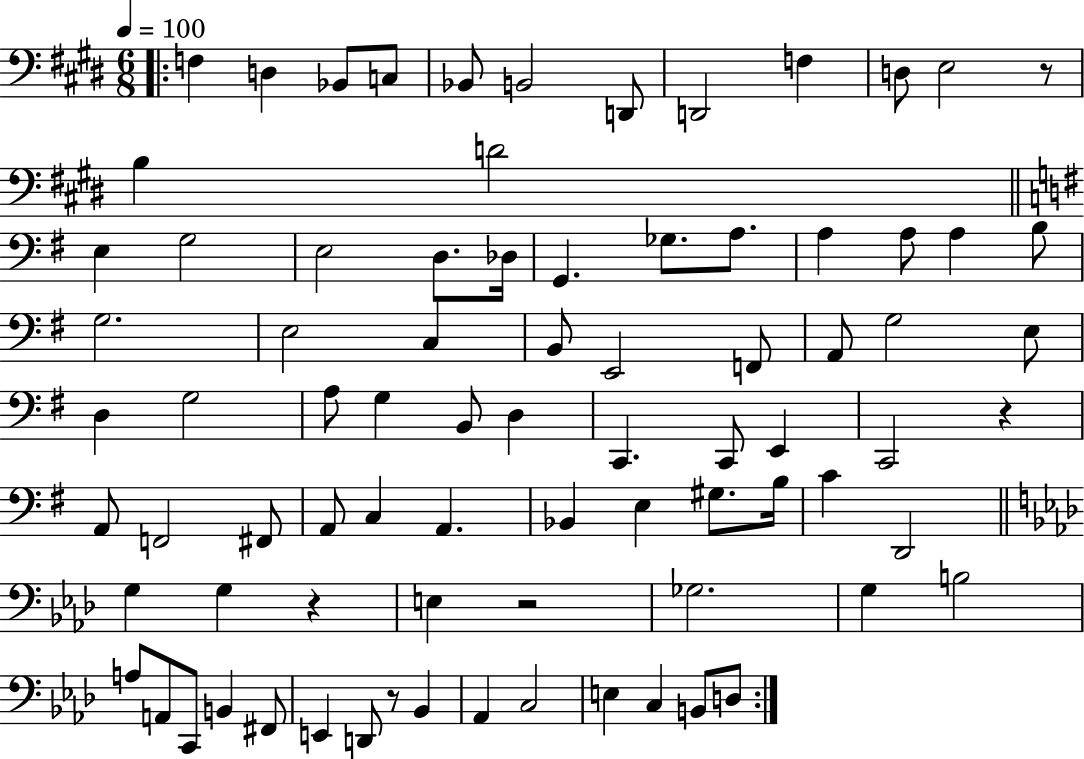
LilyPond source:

{
  \clef bass
  \numericTimeSignature
  \time 6/8
  \key e \major
  \tempo 4 = 100
  \repeat volta 2 { \bar ".|:" f4 d4 bes,8 c8 | bes,8 b,2 d,8 | d,2 f4 | d8 e2 r8 | \break b4 d'2 | \bar "||" \break \key g \major e4 g2 | e2 d8. des16 | g,4. ges8. a8. | a4 a8 a4 b8 | \break g2. | e2 c4 | b,8 e,2 f,8 | a,8 g2 e8 | \break d4 g2 | a8 g4 b,8 d4 | c,4. c,8 e,4 | c,2 r4 | \break a,8 f,2 fis,8 | a,8 c4 a,4. | bes,4 e4 gis8. b16 | c'4 d,2 | \break \bar "||" \break \key aes \major g4 g4 r4 | e4 r2 | ges2. | g4 b2 | \break a8 a,8 c,8 b,4 fis,8 | e,4 d,8 r8 bes,4 | aes,4 c2 | e4 c4 b,8 d8 | \break }
}